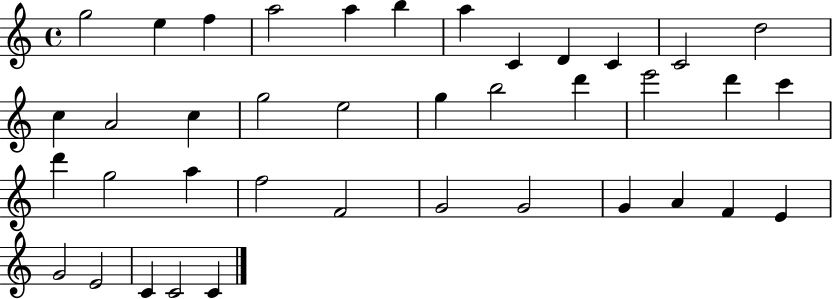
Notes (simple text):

G5/h E5/q F5/q A5/h A5/q B5/q A5/q C4/q D4/q C4/q C4/h D5/h C5/q A4/h C5/q G5/h E5/h G5/q B5/h D6/q E6/h D6/q C6/q D6/q G5/h A5/q F5/h F4/h G4/h G4/h G4/q A4/q F4/q E4/q G4/h E4/h C4/q C4/h C4/q